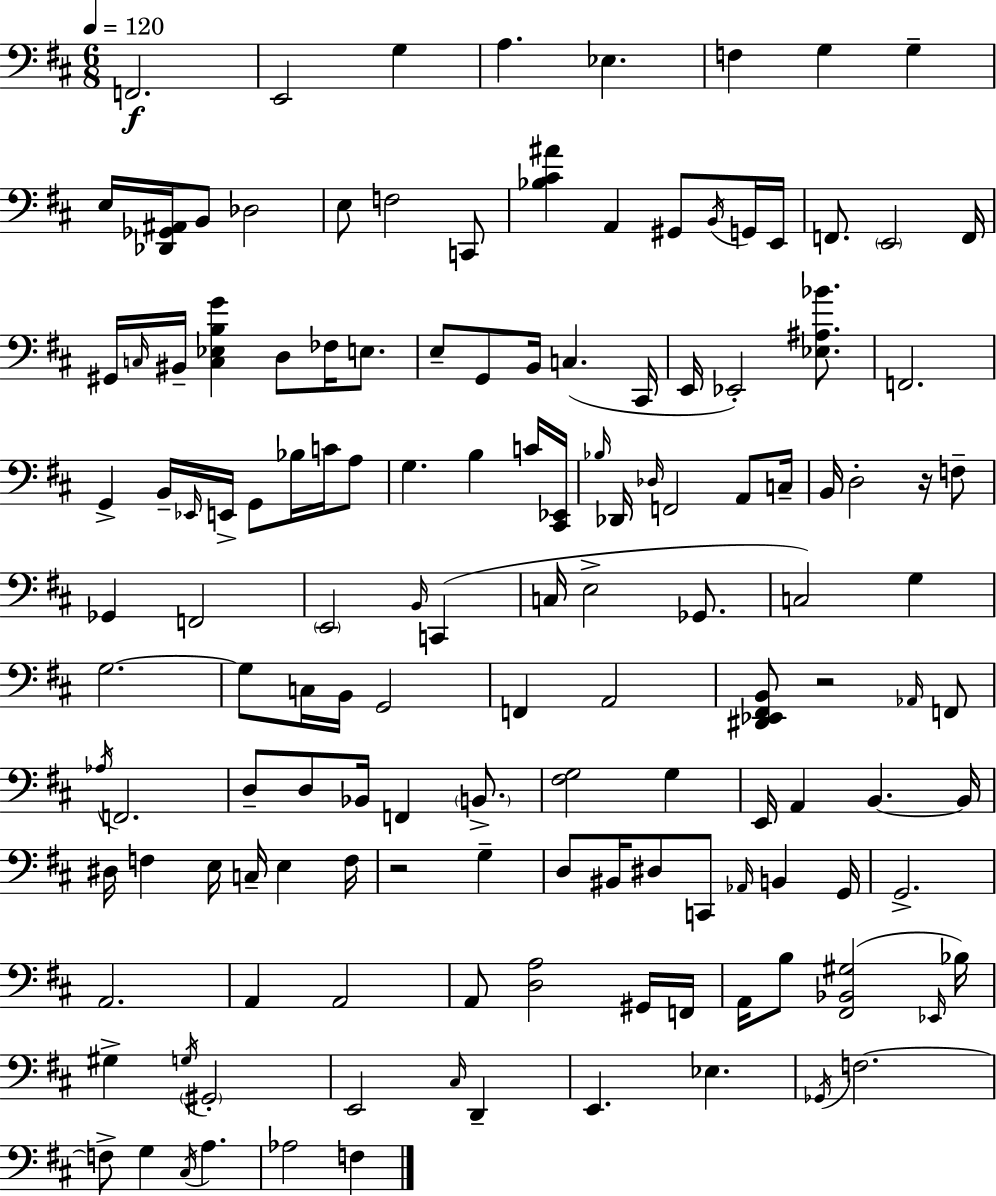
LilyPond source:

{
  \clef bass
  \numericTimeSignature
  \time 6/8
  \key d \major
  \tempo 4 = 120
  f,2.\f | e,2 g4 | a4. ees4. | f4 g4 g4-- | \break e16 <des, ges, ais,>16 b,8 des2 | e8 f2 c,8 | <bes cis' ais'>4 a,4 gis,8 \acciaccatura { b,16 } g,16 e,16 | f,8. \parenthesize e,2 f,16 | \break gis,16 \grace { c16 } bis,16-- <c ees b g'>4 d8 fes16 e8. | e8-- g,8 b,16 c4.( cis,16 | e,16 ees,2-.) <ees ais bes'>8. | f,2. | \break g,4-> b,16-- \grace { ees,16 } e,16-> g,8 bes16 c'16 a8 | g4. b4 c'16 <cis, ees,>16 | \grace { bes16 } des,16 \grace { des16 } f,2 a,8 c16-- | b,16 d2-. r16 f8-- | \break ges,4 f,2 | \parenthesize e,2 \grace { b,16 }( c,4 | c16 e2-> ges,8. | c2) g4 | \break g2.~ | g8 c16 b,16 g,2 | f,4 a,2 | <dis, ees, fis, b,>8 r2 \grace { aes,16 } f,8 | \break \acciaccatura { aes16 } f,2. | d8-- d8 bes,16 f,4 \parenthesize b,8.-> | <fis g>2 g4 | e,16 a,4 b,4.~ b,16 | \break dis16 f4 e16 c16-- e4 f16 | r2 g4-- | d8 bis,16 dis8 c,8 \grace { aes,16 } b,4 g,16 | g,2.-> | \break a,2. | a,4 a,2 | a,8 <d a>2 gis,16 f,16 | a,16 b8 <fis, bes, gis>2( \grace { ees,16 } bes16) | \break gis4-> \acciaccatura { g16 } \parenthesize gis,2-. | e,2 \grace { cis16 } d,4-- | e,4. ees4. | \acciaccatura { ges,16 } f2.~ | \break f8-> g4 \acciaccatura { cis16 } a4. | aes2 f4 | \bar "|."
}